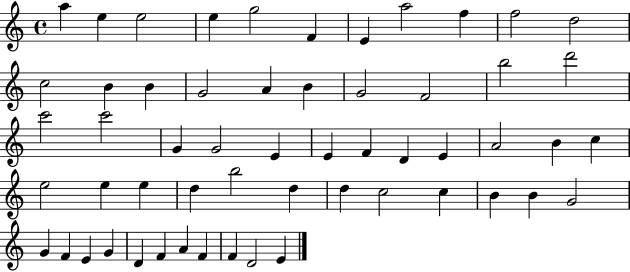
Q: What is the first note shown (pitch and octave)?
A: A5